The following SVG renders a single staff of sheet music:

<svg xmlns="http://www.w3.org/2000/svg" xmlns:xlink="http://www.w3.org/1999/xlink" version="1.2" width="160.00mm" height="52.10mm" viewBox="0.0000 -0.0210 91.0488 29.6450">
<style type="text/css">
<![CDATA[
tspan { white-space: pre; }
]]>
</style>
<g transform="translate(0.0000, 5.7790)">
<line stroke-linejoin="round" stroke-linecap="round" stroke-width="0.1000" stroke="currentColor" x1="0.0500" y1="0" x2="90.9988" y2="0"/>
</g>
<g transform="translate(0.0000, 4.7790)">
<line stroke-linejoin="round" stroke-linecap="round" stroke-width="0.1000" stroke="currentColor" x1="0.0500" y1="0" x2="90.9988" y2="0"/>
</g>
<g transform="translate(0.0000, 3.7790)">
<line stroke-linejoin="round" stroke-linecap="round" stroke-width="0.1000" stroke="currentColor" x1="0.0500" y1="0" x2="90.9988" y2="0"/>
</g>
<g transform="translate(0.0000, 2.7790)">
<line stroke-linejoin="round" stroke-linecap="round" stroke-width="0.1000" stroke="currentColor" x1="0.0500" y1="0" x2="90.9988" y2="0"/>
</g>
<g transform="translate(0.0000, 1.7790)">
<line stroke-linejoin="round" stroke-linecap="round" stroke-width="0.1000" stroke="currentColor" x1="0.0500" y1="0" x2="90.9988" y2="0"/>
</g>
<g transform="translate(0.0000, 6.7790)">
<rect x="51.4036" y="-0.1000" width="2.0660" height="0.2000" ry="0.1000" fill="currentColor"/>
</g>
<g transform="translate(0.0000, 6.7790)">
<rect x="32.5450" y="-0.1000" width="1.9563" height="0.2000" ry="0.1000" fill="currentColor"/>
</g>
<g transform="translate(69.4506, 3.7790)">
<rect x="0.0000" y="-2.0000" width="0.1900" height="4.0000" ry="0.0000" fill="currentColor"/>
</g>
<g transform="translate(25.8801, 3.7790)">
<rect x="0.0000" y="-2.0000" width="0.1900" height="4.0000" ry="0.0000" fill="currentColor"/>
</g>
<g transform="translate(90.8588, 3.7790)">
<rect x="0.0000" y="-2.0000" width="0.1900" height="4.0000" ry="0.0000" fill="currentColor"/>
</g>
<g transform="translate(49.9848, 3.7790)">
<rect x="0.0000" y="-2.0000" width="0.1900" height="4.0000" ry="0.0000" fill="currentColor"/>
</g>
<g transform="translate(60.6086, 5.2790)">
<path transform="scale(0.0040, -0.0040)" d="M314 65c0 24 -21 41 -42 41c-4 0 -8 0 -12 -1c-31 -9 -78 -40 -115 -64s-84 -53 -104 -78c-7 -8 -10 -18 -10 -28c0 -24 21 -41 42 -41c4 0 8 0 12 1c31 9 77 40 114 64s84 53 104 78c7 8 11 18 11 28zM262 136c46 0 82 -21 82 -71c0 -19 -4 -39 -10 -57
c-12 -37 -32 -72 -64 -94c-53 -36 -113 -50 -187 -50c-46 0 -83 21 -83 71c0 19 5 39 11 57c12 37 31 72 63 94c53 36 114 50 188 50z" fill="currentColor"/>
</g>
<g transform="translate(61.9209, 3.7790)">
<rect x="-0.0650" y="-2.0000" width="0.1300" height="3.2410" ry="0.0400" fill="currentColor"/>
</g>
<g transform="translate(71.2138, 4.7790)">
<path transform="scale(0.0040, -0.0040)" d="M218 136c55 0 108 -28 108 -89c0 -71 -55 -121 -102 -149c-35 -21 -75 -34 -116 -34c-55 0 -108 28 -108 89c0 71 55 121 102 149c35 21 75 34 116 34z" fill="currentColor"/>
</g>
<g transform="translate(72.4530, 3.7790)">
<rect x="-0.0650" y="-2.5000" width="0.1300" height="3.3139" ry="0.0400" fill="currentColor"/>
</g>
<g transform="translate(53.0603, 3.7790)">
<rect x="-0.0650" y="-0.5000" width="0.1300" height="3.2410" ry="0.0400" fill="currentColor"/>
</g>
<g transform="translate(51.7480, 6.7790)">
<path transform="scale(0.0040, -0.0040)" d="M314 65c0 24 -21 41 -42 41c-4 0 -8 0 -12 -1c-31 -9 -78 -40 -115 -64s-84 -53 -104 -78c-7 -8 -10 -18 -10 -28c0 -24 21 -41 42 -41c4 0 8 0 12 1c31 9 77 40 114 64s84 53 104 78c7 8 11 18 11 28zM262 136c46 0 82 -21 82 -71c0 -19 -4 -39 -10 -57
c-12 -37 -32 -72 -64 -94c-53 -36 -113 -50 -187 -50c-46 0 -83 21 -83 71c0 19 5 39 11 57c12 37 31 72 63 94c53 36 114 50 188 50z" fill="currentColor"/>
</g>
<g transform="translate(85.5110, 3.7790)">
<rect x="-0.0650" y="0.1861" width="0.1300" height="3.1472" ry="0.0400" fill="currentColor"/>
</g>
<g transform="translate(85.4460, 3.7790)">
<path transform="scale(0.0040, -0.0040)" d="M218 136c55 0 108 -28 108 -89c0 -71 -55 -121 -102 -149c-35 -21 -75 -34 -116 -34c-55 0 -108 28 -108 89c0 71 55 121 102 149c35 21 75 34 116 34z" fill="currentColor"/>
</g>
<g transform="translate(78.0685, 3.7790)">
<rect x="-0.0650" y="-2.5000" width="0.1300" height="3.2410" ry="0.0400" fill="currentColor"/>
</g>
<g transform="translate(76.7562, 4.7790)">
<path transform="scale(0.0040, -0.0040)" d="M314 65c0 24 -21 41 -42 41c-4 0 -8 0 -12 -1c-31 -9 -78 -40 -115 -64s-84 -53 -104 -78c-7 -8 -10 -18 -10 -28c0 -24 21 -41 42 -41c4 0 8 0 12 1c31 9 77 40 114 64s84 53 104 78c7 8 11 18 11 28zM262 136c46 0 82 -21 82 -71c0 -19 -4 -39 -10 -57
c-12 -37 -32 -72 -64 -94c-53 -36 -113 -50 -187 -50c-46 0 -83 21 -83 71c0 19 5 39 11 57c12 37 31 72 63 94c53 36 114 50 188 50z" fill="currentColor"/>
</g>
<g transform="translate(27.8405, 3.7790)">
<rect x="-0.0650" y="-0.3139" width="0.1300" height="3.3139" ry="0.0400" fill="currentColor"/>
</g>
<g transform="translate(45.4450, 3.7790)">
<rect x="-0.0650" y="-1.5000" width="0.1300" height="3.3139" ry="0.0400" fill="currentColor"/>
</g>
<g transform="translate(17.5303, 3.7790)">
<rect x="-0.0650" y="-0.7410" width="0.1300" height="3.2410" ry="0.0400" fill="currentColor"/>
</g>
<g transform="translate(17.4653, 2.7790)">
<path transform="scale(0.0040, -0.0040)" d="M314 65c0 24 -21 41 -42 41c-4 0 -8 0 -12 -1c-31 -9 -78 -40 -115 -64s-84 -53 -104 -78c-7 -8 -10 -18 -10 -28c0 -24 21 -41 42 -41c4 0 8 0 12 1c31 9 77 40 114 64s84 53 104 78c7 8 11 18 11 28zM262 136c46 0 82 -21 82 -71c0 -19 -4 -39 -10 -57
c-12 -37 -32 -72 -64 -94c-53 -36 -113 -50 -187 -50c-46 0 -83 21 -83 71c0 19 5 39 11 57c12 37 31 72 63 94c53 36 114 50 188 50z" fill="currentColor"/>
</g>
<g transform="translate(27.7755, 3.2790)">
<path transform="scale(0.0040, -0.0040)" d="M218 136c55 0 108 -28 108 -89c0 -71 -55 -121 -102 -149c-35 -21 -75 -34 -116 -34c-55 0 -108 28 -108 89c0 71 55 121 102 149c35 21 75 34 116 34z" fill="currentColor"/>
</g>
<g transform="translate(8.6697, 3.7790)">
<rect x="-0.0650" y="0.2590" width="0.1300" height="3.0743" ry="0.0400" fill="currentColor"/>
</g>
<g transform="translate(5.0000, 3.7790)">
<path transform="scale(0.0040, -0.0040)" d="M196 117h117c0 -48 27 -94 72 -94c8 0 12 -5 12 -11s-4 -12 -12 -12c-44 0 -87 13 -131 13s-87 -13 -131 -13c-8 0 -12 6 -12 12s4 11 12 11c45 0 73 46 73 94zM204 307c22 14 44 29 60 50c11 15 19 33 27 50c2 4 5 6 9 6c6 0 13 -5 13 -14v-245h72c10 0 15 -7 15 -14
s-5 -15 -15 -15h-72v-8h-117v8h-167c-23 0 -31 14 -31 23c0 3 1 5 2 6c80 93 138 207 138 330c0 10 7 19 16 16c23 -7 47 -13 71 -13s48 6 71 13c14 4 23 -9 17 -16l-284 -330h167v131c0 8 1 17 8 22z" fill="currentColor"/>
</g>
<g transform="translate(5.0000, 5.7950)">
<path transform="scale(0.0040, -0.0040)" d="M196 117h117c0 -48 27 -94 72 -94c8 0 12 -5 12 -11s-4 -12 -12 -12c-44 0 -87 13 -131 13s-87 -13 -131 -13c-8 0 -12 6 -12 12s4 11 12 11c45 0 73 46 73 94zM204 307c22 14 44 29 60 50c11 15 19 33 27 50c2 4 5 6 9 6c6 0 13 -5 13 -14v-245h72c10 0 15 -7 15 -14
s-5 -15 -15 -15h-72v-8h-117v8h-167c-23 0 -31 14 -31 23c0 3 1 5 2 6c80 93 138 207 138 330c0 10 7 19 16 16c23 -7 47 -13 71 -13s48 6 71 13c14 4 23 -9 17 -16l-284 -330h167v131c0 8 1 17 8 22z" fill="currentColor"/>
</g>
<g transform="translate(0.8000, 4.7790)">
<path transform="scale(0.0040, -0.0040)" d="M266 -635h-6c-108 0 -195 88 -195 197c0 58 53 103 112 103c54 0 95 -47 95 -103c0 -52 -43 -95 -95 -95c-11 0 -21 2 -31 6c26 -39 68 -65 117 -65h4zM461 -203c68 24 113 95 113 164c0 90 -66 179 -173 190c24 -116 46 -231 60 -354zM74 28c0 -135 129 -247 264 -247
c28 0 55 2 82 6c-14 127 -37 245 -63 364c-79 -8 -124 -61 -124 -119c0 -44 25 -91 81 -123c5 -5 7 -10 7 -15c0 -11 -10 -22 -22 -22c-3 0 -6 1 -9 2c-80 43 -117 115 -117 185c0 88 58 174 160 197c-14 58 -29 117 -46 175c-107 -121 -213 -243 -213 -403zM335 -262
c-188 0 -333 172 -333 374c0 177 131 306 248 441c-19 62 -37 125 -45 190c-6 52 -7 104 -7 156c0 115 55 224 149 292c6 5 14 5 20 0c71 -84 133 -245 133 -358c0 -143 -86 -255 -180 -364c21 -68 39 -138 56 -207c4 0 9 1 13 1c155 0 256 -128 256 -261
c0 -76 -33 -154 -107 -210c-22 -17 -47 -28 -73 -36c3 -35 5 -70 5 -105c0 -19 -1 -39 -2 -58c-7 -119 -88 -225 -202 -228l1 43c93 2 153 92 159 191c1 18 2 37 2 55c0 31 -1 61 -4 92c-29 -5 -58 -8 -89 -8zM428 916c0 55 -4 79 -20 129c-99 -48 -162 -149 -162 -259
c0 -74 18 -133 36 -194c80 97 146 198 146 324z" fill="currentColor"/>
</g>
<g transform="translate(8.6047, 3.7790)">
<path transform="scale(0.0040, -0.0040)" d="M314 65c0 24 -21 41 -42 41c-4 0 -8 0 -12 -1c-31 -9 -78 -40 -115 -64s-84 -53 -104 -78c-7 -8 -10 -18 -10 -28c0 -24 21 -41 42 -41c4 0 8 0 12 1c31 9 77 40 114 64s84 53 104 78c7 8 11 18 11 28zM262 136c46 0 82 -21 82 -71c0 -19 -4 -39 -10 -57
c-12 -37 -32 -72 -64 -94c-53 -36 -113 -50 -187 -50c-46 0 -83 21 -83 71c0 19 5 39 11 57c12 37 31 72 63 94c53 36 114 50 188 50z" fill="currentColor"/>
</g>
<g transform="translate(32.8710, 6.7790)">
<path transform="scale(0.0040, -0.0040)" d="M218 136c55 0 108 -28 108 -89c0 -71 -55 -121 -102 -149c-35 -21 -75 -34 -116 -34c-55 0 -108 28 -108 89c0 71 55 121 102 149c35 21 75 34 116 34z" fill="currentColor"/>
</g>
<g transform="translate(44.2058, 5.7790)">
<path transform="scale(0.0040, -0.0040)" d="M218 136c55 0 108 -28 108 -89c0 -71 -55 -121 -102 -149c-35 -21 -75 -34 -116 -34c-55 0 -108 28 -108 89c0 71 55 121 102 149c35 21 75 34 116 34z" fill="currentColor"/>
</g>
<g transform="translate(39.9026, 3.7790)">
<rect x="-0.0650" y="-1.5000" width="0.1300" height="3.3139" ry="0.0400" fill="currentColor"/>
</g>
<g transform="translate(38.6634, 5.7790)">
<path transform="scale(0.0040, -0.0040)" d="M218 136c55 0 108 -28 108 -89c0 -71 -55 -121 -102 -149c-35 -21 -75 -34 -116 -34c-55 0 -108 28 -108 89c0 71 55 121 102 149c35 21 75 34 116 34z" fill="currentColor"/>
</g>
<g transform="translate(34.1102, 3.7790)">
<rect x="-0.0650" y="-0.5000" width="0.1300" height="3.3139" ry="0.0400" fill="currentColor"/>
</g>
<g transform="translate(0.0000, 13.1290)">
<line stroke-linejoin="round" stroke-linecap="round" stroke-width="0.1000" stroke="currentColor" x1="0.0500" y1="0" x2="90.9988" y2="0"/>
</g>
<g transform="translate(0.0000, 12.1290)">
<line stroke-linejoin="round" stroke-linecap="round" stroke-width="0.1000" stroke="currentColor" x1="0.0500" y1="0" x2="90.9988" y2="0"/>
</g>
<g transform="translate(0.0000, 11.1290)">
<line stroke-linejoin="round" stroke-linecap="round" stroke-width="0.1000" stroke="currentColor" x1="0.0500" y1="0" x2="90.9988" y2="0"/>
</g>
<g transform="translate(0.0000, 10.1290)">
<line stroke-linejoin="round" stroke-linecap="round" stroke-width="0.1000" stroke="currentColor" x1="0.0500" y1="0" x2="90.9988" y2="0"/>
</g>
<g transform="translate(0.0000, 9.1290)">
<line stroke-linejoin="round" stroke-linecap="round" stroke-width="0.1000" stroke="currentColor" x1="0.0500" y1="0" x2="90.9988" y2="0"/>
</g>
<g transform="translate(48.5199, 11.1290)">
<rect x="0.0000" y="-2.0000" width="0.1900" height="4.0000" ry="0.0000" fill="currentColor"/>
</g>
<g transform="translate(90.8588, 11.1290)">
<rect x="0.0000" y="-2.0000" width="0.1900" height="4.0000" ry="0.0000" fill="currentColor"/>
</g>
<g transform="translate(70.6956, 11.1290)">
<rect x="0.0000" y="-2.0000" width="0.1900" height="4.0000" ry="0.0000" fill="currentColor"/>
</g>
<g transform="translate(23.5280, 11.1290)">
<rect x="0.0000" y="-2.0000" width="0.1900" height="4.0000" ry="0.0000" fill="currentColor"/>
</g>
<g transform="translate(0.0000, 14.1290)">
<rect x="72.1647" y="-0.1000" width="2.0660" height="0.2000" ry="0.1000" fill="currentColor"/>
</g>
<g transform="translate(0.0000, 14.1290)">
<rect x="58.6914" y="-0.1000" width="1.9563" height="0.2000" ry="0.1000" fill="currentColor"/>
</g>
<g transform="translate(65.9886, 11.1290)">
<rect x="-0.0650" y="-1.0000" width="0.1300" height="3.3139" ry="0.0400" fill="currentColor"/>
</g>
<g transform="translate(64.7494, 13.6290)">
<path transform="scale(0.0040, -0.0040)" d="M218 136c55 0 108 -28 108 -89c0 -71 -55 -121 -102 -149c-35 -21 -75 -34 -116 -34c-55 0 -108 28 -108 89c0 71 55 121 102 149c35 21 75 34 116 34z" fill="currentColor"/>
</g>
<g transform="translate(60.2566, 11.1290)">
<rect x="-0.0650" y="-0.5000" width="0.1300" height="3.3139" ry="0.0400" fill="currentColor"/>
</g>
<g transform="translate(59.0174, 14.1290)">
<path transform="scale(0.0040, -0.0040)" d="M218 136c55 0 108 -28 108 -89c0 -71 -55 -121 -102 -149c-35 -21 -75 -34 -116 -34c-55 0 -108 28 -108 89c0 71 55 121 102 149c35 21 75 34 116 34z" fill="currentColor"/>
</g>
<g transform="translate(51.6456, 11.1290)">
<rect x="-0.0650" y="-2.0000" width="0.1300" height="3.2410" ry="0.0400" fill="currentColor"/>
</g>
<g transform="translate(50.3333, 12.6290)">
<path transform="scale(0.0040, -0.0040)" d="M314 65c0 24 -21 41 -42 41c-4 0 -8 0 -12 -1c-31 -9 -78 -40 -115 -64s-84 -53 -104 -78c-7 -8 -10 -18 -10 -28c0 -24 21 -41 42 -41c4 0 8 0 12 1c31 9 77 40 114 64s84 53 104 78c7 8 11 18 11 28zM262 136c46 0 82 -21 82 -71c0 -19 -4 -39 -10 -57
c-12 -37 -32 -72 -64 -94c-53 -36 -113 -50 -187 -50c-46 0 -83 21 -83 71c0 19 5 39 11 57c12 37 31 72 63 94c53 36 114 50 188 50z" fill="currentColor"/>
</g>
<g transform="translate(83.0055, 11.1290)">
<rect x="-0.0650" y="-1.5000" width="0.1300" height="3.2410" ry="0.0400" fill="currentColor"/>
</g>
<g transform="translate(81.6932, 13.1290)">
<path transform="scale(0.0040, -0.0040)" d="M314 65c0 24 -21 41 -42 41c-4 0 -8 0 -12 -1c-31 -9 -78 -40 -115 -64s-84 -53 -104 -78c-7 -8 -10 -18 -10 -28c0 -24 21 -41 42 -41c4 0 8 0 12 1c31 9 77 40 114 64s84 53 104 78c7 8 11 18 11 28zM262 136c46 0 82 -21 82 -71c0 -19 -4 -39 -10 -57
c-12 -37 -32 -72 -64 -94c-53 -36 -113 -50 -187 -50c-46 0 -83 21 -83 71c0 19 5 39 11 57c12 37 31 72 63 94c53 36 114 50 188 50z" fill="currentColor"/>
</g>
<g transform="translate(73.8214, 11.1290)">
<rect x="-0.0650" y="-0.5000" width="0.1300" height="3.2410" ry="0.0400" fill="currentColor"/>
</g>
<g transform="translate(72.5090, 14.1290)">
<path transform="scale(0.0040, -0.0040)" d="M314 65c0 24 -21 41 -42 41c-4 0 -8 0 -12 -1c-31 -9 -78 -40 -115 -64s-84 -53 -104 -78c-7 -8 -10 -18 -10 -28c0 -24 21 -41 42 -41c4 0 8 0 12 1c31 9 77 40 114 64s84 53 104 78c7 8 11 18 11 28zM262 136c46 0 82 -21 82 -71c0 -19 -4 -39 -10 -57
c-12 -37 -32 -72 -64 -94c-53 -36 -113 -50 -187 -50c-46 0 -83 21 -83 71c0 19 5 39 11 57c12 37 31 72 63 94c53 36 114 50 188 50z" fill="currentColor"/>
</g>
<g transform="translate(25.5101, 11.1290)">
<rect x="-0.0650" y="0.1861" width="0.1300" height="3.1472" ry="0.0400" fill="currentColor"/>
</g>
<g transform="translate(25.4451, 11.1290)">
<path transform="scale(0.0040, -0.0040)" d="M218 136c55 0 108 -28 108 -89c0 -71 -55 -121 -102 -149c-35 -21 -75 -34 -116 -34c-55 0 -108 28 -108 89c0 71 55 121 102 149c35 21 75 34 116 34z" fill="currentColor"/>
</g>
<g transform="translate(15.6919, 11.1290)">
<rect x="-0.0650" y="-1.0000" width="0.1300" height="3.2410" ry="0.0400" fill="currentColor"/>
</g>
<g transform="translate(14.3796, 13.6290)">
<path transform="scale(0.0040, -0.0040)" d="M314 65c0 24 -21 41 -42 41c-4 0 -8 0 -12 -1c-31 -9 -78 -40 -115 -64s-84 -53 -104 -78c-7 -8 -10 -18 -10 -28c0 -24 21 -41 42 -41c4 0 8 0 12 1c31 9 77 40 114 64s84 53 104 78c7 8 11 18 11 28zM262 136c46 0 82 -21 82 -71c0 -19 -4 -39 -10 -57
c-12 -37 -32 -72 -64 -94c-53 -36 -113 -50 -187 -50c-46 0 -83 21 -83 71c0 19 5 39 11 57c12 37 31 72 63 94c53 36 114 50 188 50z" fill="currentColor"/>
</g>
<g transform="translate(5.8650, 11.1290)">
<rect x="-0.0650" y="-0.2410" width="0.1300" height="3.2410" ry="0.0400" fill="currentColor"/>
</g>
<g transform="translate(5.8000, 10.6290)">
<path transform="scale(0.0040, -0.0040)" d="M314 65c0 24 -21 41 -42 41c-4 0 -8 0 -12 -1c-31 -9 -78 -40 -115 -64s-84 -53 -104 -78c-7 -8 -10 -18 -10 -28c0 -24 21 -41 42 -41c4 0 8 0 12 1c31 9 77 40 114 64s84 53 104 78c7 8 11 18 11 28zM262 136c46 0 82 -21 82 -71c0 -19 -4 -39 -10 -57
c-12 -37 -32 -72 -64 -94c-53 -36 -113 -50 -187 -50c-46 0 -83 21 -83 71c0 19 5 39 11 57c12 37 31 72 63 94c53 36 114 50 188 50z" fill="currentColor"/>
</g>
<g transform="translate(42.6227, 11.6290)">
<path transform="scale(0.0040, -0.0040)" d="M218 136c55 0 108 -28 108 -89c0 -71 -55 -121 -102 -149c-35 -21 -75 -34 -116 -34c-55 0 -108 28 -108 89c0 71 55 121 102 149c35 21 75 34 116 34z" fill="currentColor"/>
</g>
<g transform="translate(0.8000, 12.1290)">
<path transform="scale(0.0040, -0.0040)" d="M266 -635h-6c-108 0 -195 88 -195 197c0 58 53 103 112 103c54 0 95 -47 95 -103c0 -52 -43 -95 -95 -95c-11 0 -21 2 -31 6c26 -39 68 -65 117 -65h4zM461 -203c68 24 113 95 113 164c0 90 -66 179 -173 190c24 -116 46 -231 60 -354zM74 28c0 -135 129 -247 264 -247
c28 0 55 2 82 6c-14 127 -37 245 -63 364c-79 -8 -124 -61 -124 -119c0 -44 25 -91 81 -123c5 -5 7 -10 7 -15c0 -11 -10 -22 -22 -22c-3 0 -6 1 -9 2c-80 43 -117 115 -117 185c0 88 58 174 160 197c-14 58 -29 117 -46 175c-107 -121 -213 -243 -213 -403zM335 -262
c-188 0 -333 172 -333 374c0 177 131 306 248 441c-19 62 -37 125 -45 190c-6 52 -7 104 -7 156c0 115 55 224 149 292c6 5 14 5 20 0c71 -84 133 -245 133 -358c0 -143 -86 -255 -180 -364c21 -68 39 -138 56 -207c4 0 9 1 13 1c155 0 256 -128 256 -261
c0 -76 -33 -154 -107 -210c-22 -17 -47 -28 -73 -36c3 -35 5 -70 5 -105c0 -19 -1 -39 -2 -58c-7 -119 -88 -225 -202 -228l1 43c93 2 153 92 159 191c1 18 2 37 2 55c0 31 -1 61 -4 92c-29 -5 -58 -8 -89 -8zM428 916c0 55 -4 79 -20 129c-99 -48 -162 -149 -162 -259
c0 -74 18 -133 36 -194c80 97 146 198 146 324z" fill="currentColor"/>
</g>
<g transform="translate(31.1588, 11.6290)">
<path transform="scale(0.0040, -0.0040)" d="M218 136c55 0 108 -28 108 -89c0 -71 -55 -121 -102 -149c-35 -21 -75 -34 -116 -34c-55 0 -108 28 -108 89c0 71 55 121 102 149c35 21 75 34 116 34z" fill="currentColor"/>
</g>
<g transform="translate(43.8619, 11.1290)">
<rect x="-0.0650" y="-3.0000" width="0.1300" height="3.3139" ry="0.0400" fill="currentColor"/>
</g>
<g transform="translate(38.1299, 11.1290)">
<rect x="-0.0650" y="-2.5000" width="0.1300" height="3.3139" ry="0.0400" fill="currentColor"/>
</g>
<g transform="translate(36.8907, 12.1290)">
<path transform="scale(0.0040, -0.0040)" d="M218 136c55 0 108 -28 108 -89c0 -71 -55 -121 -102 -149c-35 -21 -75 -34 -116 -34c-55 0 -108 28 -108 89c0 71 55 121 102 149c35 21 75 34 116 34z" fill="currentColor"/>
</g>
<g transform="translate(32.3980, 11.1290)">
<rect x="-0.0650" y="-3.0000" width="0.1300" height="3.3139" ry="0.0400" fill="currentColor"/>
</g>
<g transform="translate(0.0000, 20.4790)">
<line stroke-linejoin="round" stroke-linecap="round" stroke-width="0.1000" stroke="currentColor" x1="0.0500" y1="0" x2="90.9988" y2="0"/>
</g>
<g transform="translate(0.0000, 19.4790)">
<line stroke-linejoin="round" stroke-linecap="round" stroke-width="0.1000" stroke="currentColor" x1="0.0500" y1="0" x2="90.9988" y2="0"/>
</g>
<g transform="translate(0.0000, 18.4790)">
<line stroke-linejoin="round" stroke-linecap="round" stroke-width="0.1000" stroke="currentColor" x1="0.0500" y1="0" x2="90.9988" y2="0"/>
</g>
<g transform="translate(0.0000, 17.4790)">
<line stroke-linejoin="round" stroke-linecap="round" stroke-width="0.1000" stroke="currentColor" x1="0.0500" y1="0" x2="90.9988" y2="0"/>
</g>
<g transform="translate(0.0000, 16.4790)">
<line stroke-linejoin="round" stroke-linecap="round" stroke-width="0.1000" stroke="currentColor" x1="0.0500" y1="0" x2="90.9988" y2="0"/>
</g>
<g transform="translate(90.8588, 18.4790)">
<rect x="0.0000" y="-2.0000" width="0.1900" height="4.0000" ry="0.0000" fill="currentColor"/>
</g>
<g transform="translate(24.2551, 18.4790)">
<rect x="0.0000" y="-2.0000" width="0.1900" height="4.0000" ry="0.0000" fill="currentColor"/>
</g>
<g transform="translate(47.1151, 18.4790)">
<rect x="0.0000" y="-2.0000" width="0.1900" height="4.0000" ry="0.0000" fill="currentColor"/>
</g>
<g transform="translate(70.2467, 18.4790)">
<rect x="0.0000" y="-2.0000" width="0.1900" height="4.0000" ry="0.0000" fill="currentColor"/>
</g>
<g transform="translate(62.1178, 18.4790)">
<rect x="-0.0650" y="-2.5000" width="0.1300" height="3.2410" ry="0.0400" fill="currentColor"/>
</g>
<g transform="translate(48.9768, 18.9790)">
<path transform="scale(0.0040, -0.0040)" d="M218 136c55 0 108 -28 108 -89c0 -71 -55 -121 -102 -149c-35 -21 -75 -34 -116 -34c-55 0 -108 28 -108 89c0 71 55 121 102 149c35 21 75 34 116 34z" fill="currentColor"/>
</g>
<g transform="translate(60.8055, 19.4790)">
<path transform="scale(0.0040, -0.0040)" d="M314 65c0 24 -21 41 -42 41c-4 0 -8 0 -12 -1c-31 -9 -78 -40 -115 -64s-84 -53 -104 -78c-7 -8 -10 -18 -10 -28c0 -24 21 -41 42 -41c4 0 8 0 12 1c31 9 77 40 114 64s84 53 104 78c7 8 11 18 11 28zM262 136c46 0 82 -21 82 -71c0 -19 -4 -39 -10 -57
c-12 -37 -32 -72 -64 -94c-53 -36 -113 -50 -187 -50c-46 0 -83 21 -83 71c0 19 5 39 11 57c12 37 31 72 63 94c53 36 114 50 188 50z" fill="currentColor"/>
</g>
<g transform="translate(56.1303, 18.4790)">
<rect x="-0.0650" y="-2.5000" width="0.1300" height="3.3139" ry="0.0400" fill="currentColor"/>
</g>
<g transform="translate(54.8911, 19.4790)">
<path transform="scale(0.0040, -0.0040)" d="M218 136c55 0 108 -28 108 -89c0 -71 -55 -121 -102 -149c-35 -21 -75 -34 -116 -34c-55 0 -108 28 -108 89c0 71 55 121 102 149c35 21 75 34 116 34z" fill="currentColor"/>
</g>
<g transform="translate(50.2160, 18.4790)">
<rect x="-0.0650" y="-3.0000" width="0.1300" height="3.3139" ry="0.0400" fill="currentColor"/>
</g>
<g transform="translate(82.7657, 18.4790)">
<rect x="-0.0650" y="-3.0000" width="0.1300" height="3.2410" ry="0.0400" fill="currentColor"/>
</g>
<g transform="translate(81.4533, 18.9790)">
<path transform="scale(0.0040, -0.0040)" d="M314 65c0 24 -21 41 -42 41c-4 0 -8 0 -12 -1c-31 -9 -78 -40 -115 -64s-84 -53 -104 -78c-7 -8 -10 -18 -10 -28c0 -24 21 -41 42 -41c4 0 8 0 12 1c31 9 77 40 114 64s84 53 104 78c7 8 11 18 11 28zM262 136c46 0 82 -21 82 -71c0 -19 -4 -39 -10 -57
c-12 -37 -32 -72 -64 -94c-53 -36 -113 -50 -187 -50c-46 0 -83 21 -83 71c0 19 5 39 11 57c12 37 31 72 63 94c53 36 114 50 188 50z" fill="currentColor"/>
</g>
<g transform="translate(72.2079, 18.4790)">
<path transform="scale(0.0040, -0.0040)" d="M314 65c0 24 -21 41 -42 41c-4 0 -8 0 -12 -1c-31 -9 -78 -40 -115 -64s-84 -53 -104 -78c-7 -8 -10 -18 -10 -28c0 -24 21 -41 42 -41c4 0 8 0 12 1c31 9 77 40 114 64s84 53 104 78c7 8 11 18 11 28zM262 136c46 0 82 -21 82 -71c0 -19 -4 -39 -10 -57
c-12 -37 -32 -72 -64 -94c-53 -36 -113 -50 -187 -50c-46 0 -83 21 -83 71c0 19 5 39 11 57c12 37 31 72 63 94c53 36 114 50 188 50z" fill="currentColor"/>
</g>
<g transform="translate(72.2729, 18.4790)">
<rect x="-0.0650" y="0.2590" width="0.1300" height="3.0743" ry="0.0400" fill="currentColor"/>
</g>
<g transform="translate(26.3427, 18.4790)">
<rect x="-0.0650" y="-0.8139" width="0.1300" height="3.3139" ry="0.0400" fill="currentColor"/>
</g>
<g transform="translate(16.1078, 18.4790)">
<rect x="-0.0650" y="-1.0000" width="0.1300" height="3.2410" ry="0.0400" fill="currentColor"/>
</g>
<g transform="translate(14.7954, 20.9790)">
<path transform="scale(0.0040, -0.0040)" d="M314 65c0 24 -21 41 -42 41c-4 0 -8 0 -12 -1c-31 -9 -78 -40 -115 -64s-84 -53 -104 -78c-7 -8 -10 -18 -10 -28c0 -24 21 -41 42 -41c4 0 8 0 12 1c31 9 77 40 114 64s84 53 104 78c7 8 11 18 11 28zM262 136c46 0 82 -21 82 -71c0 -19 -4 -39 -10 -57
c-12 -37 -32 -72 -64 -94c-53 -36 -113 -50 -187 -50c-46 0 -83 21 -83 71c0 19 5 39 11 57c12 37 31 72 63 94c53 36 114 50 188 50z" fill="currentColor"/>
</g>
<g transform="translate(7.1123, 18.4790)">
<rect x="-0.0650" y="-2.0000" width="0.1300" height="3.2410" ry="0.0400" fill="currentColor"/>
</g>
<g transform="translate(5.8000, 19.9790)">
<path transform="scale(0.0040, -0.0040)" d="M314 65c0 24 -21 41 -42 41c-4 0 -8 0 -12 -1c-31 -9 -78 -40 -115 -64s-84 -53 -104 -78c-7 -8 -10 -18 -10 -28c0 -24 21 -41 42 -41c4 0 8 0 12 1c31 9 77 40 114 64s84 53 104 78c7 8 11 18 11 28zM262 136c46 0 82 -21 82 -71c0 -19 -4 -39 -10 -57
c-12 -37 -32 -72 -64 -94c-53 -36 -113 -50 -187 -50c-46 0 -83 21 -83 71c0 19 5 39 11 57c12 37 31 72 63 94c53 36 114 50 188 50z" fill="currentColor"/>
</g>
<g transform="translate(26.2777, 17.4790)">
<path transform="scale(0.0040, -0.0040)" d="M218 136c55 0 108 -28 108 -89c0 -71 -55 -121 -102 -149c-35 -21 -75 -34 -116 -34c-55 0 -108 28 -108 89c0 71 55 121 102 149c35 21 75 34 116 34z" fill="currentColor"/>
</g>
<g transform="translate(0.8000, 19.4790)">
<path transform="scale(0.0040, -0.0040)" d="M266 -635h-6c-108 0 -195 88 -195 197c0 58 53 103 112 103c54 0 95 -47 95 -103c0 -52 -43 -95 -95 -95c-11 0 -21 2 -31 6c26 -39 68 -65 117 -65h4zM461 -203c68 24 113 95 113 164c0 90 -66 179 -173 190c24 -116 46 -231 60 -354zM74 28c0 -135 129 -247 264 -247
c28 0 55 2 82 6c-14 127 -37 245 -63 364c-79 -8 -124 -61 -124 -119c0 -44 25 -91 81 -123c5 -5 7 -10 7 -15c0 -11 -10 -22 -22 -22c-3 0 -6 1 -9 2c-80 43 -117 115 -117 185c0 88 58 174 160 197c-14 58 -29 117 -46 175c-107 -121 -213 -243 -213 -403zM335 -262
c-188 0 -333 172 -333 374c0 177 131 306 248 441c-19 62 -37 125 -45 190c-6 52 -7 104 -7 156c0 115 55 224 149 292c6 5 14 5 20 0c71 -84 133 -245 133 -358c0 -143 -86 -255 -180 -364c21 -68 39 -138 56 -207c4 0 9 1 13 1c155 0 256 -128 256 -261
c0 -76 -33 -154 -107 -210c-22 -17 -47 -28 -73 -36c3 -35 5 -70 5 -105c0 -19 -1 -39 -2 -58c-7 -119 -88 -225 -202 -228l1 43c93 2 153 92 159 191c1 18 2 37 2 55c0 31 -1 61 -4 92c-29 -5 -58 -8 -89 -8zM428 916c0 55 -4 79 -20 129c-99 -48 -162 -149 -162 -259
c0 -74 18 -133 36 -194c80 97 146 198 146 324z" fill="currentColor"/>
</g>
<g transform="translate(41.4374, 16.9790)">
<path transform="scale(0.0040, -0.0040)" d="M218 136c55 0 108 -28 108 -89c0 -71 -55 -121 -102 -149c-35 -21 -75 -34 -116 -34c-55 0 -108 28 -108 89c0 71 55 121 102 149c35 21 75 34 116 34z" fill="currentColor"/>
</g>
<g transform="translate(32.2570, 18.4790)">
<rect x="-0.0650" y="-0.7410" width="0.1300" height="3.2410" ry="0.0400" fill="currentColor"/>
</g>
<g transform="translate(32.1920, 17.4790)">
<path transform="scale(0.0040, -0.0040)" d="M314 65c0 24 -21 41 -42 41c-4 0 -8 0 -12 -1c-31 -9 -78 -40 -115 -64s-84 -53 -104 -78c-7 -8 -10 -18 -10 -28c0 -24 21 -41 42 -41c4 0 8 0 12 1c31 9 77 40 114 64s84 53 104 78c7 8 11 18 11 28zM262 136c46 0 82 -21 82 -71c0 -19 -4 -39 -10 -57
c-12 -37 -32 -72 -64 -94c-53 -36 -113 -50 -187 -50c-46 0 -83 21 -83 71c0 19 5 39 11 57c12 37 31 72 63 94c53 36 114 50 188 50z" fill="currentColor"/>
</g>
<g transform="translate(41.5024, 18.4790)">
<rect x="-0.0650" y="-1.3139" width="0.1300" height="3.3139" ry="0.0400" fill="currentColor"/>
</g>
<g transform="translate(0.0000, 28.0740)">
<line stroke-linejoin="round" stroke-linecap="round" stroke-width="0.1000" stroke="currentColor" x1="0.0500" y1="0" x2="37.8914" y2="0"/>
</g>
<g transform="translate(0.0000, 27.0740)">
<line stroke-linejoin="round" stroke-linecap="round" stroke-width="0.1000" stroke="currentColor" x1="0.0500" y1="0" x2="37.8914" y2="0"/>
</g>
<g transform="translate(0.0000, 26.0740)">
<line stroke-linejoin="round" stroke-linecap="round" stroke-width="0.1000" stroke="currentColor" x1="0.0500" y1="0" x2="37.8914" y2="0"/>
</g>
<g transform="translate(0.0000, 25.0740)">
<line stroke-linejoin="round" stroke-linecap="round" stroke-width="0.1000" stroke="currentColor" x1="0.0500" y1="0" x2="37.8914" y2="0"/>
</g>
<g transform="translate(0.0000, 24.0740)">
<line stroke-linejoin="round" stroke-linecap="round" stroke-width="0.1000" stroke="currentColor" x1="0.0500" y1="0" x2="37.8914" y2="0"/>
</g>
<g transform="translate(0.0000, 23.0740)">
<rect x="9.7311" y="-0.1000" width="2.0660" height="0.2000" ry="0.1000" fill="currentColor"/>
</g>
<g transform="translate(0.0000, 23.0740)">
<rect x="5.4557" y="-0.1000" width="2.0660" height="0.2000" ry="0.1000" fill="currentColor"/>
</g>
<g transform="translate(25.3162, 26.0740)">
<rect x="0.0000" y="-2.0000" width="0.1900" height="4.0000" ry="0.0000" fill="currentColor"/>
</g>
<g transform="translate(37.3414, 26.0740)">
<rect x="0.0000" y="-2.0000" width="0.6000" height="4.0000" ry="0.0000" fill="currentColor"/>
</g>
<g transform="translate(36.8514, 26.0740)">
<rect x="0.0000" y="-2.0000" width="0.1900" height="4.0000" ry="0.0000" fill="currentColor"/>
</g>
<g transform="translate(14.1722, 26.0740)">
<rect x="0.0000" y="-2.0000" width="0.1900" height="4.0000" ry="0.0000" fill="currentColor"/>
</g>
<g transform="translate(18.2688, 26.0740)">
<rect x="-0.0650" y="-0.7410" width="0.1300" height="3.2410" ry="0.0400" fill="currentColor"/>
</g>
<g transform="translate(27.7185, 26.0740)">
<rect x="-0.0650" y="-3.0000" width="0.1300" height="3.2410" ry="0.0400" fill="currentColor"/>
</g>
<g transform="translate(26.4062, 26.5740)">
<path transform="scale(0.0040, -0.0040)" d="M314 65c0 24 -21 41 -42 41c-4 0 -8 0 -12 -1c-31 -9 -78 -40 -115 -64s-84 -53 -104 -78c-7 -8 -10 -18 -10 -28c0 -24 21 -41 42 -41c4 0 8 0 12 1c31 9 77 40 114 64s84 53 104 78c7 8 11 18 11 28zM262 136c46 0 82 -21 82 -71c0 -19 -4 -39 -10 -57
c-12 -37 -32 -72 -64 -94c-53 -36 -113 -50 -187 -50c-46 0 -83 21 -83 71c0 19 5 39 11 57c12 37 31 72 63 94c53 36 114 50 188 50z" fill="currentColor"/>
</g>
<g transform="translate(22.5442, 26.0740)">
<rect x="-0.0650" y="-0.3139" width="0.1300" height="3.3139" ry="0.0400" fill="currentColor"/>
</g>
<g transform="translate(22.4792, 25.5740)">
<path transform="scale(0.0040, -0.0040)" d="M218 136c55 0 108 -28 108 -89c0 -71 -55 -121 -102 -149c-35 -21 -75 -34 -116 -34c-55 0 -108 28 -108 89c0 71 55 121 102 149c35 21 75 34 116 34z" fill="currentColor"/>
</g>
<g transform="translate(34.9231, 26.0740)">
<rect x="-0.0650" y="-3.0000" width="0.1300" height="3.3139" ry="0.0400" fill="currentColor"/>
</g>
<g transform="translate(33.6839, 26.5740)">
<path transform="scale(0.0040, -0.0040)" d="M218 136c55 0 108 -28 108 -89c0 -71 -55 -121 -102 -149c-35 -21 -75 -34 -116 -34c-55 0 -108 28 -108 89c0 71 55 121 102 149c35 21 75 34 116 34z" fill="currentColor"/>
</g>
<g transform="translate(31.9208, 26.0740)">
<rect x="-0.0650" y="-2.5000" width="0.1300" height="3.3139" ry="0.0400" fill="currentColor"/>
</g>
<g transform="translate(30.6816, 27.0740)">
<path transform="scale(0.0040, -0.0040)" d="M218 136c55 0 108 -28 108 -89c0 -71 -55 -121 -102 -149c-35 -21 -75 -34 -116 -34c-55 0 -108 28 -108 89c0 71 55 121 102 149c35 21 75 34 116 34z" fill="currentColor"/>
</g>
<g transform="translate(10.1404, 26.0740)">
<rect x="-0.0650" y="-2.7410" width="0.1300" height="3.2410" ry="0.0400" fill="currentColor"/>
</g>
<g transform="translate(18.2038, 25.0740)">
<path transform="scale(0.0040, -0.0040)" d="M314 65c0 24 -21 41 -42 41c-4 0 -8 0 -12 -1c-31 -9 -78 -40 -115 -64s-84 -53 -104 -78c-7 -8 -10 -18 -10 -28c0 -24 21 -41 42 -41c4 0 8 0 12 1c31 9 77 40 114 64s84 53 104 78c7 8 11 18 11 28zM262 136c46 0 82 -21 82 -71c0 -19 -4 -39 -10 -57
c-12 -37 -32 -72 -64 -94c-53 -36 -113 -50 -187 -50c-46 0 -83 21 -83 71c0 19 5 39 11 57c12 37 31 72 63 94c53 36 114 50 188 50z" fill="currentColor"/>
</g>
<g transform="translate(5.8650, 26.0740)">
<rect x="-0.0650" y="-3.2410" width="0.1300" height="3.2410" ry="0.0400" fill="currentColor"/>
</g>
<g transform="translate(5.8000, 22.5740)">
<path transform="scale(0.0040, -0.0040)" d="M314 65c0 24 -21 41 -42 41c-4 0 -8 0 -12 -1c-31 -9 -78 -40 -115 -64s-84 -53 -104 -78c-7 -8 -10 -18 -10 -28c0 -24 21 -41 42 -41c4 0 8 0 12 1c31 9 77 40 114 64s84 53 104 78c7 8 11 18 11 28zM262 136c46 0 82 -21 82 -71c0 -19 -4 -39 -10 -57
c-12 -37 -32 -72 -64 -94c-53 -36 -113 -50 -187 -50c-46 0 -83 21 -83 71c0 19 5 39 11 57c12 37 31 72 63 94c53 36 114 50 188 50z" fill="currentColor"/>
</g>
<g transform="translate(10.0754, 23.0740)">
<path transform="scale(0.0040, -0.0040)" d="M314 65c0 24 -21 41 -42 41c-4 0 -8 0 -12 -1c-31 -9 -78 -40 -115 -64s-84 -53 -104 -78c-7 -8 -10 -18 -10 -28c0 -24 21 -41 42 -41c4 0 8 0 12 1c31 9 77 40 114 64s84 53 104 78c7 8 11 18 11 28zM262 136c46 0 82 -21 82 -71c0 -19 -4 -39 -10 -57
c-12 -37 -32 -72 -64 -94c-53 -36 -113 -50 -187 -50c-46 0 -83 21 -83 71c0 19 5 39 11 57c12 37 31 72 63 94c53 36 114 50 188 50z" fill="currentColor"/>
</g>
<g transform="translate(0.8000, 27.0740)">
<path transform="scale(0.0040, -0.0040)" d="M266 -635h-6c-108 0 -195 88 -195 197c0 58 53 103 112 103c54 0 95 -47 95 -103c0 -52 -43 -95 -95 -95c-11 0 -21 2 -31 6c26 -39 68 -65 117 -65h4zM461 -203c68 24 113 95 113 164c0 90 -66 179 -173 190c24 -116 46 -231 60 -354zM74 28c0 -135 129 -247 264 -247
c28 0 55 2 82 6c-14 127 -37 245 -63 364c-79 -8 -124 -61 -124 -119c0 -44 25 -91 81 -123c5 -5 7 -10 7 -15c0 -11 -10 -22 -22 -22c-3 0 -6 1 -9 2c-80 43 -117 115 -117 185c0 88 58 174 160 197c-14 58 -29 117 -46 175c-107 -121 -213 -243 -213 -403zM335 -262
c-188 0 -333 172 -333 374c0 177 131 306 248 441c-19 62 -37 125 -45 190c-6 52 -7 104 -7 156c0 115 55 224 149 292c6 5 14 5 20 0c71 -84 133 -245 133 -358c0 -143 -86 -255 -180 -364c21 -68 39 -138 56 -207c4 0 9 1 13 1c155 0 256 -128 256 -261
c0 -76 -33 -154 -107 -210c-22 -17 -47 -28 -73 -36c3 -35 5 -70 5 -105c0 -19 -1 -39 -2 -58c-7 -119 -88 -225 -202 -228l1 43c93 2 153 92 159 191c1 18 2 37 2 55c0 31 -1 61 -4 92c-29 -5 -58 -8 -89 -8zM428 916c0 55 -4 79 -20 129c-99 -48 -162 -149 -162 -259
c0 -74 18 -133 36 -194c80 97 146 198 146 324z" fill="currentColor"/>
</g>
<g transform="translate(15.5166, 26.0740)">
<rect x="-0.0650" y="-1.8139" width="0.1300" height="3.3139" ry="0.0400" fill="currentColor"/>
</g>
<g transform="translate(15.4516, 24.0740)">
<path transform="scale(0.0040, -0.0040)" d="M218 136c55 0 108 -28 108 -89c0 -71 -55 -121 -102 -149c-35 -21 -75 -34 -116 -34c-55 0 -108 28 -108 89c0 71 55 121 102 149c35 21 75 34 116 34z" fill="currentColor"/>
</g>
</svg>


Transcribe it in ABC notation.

X:1
T:
M:4/4
L:1/8
K:C
B4 d4 | c2 C2 E2 E2 | C4 F4 | G2 G4 B2 |
c4 D4 | B2 A2 G2 A2 | F4 C2 D2 | C4 E4 |
F4 D4 | d2 d4 e2 | A2 G2 G4 | B4 A4 |
b4 a4 | f2 d4 c2 | A4 G2 A2 |]